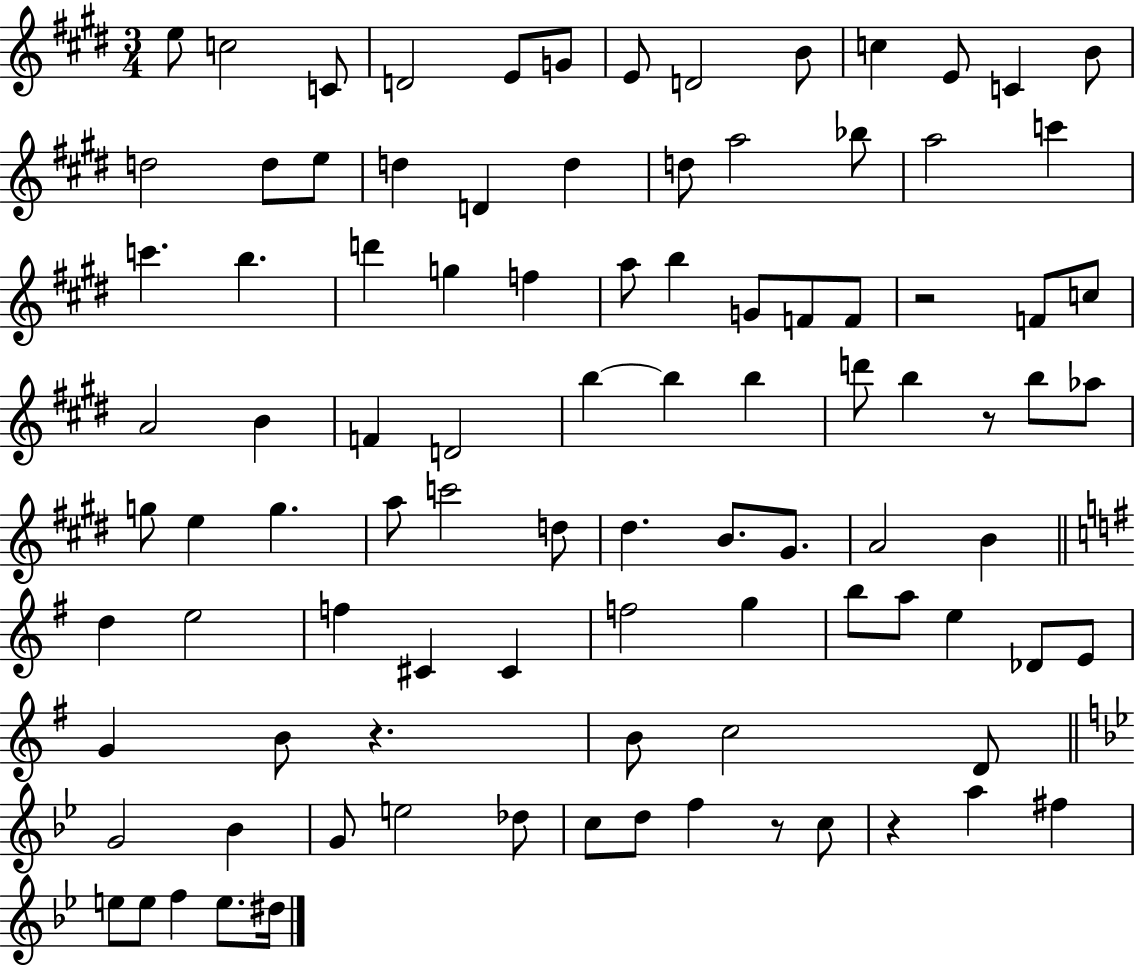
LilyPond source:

{
  \clef treble
  \numericTimeSignature
  \time 3/4
  \key e \major
  e''8 c''2 c'8 | d'2 e'8 g'8 | e'8 d'2 b'8 | c''4 e'8 c'4 b'8 | \break d''2 d''8 e''8 | d''4 d'4 d''4 | d''8 a''2 bes''8 | a''2 c'''4 | \break c'''4. b''4. | d'''4 g''4 f''4 | a''8 b''4 g'8 f'8 f'8 | r2 f'8 c''8 | \break a'2 b'4 | f'4 d'2 | b''4~ b''4 b''4 | d'''8 b''4 r8 b''8 aes''8 | \break g''8 e''4 g''4. | a''8 c'''2 d''8 | dis''4. b'8. gis'8. | a'2 b'4 | \break \bar "||" \break \key g \major d''4 e''2 | f''4 cis'4 cis'4 | f''2 g''4 | b''8 a''8 e''4 des'8 e'8 | \break g'4 b'8 r4. | b'8 c''2 d'8 | \bar "||" \break \key bes \major g'2 bes'4 | g'8 e''2 des''8 | c''8 d''8 f''4 r8 c''8 | r4 a''4 fis''4 | \break e''8 e''8 f''4 e''8. dis''16 | \bar "|."
}